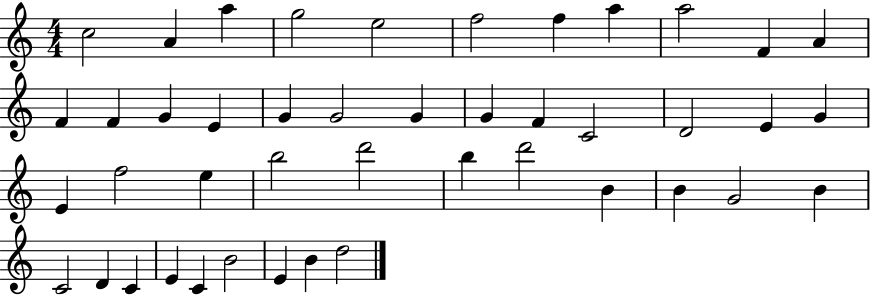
{
  \clef treble
  \numericTimeSignature
  \time 4/4
  \key c \major
  c''2 a'4 a''4 | g''2 e''2 | f''2 f''4 a''4 | a''2 f'4 a'4 | \break f'4 f'4 g'4 e'4 | g'4 g'2 g'4 | g'4 f'4 c'2 | d'2 e'4 g'4 | \break e'4 f''2 e''4 | b''2 d'''2 | b''4 d'''2 b'4 | b'4 g'2 b'4 | \break c'2 d'4 c'4 | e'4 c'4 b'2 | e'4 b'4 d''2 | \bar "|."
}